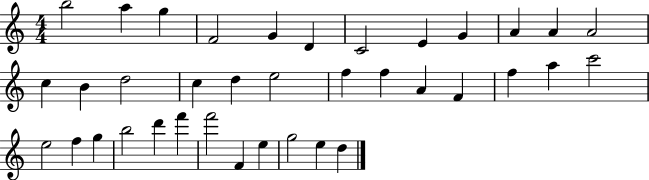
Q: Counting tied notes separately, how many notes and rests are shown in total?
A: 37